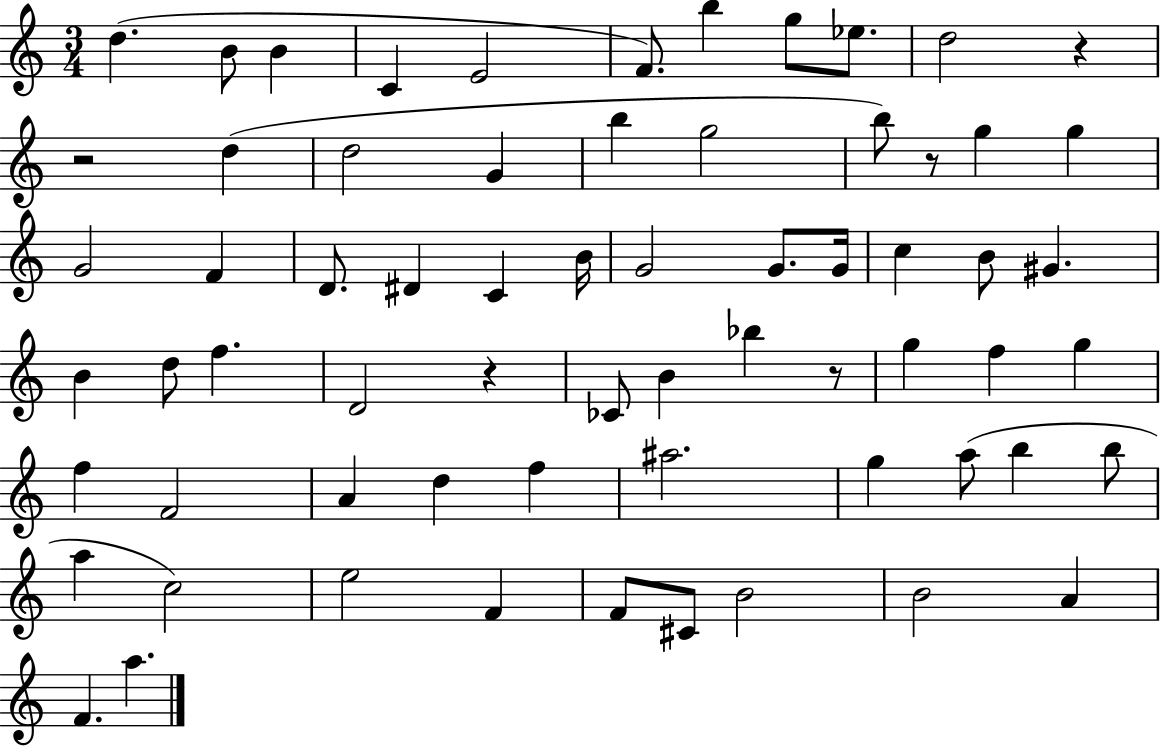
{
  \clef treble
  \numericTimeSignature
  \time 3/4
  \key c \major
  d''4.( b'8 b'4 | c'4 e'2 | f'8.) b''4 g''8 ees''8. | d''2 r4 | \break r2 d''4( | d''2 g'4 | b''4 g''2 | b''8) r8 g''4 g''4 | \break g'2 f'4 | d'8. dis'4 c'4 b'16 | g'2 g'8. g'16 | c''4 b'8 gis'4. | \break b'4 d''8 f''4. | d'2 r4 | ces'8 b'4 bes''4 r8 | g''4 f''4 g''4 | \break f''4 f'2 | a'4 d''4 f''4 | ais''2. | g''4 a''8( b''4 b''8 | \break a''4 c''2) | e''2 f'4 | f'8 cis'8 b'2 | b'2 a'4 | \break f'4. a''4. | \bar "|."
}